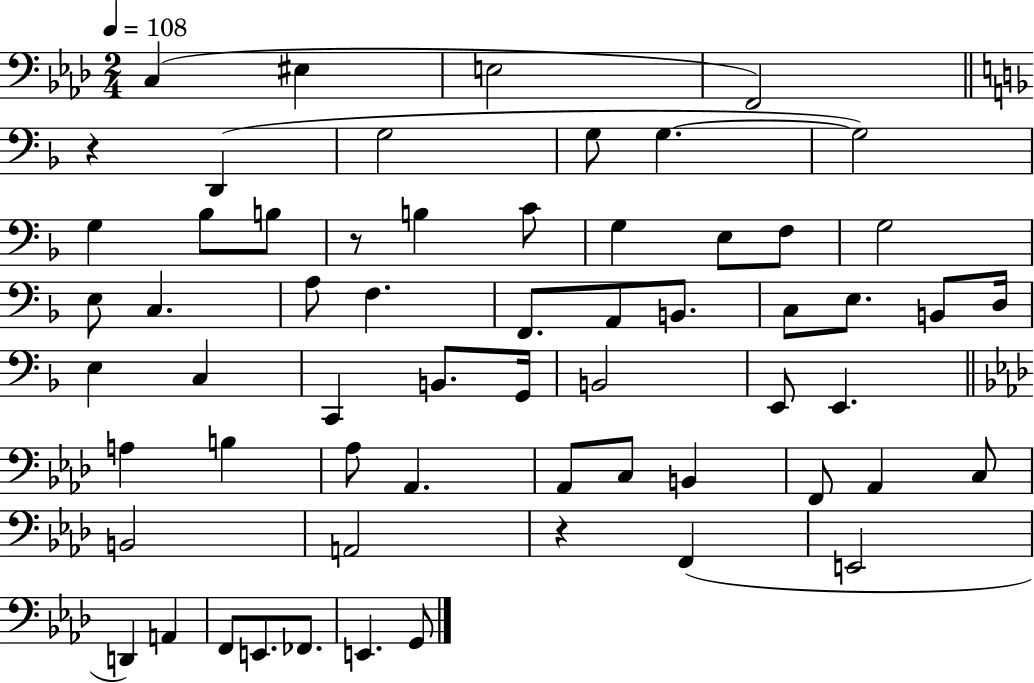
X:1
T:
M:2/4
L:1/8
Q:1/4=108
K:Ab clef=bass
(C,2 ^E,2 | =E,4 | F,,4) ||
K:Dm clef=bass
z2 (D,,2 | G,4 | G, G,3- | G,4) |
G,2 B, =B, | z =B,2 C | G,2 E, F, | G,4 |
E, C,3 | A, F,3 | F,,3/2 A,, =B,,3/2 | C, E,3/2 =B,, D,/2 |
E,2 C,2 | C,,2 =B,,3/2 G,,/2 | =B,,4 | E,, E,,3 ||
K:Ab clef=bass
=A,2 =B,2 | A, A,,3 | A,, C, =B,,2 | F,, A,,2 C, |
=B,,4 | =A,,4 | z2 (F,,2 | =E,,4 |
=D,,2) =A,,2 | F,, =E,,3/2 _F,,3/2 | =E,,3 G,, |]